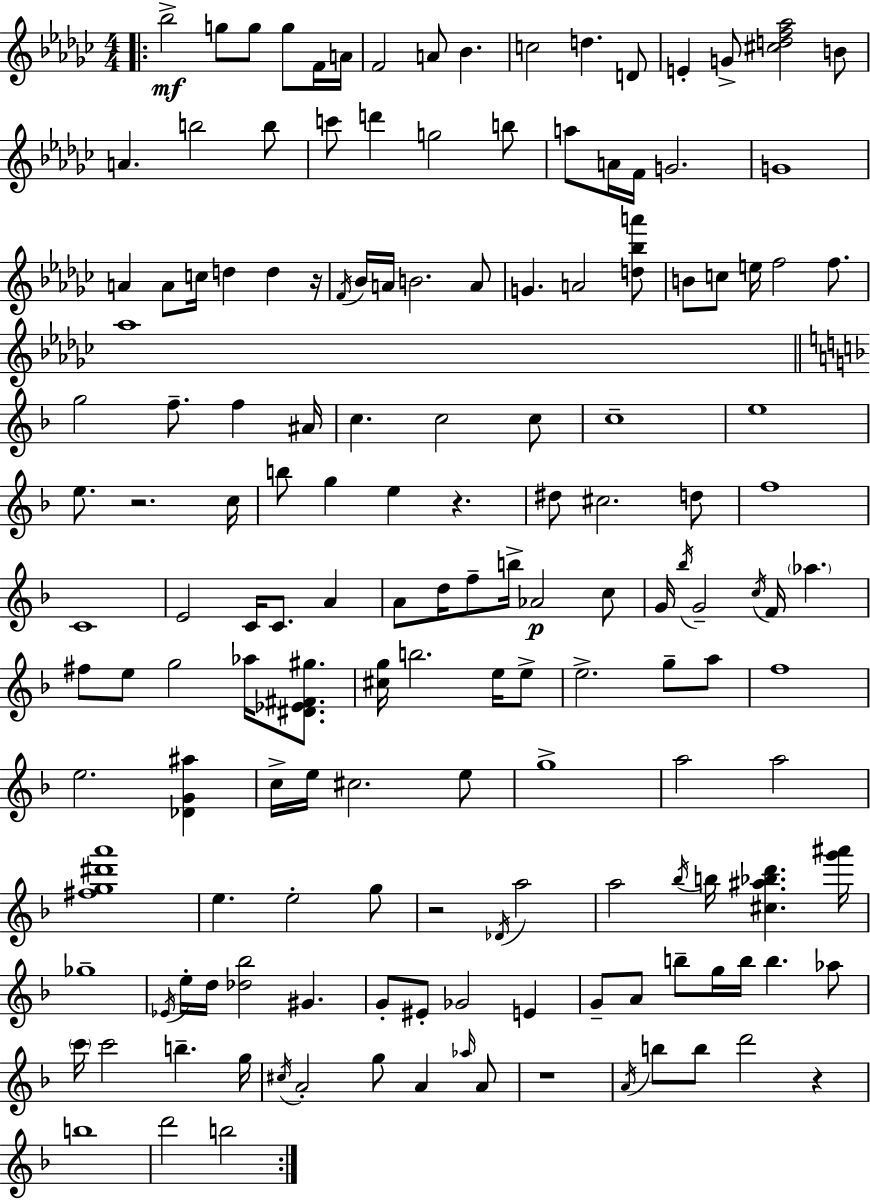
X:1
T:
M:4/4
L:1/8
K:Ebm
|: !mf!!accent!b4 =g =g =g F/2 =A/2 | F4 =A B3 | =c4 =d3 =D | .=E2 !accent!=G [^c=dfa]4 =B |
=A3 =b4 =b | =c' =d'2 =g4 =b | =a =A/2 F/2 =G6 | =G8 |
=A2 =A =c/2 =d2 =d2 z/2 | {/F/2} B/2 =A/2 =B6 =A | =G3 =A4 [=db=a'] | =B =c =e/2 f4 f3/2 |
a8 ||
K:Dm
g4 !tenuto!f3/2 f2 ^A/2 | c3 c4 c | !tenuto!c8 | e8 |
e3/2 z6 c/2 | =b g2 e2 z3 | ^d ^c6 =d | f8 |
C8 | E4 C/2 C3/2 A2 | A d/2 !tenuto!f !accent!=b/2 !p!_A4 c | G/2 {/b/2} !tenuto!G4 {/c/2} F/2 _a3 |
^f e g4 _a/2 [^D_E^F^g]3/2 | [^cg]/2 =b6 e/2 !accent!e | !accent!e6 !tenuto!g a | f8 |
e6 [_DG^a]2 | !accent!c/2 e/2 ^c6 e | !accent!g8 | a4 a4 |
[^fg^d'a']8 | e3 .e4 g | z4 {/_D/2} a4 | a4 {/b/2} =b/2 [^c^a_bd']3 [g'^a']/2 |
!tenuto!_g8 | {/_E/2} .=e/2 d/2 [_db]4 ^G3 | .G .^E _G4 =E2 | !tenuto!G A !tenuto!=b g/2 =b/2 =b3 _a |
c'/2 c'4 !tenuto!=b3 g/2 | {/^c/2} .A4 g A2 {_a/2} =A | z8 | {/A/2} =b =b d'4 z2 |
=b8 | d'4 =b4 :|